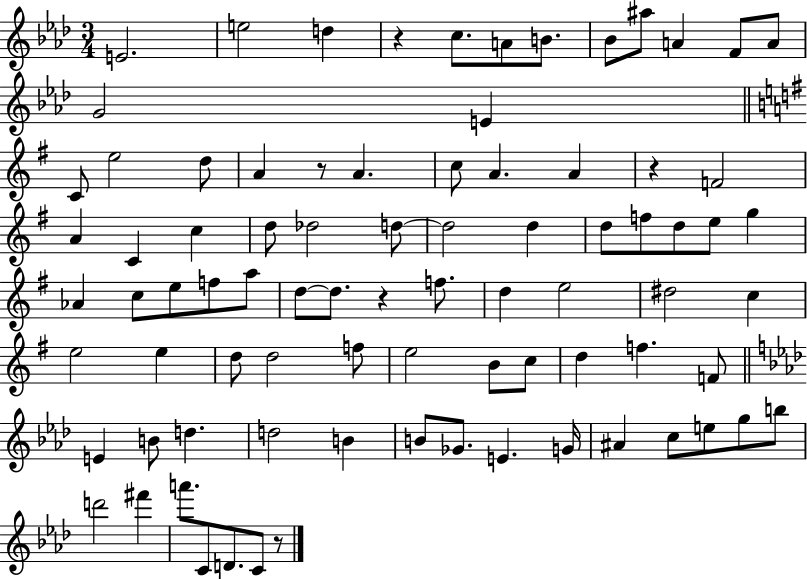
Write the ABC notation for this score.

X:1
T:
M:3/4
L:1/8
K:Ab
=E6 | =e4 =d2 | z2 c3/2 =A =B3/2 | B ^a =A2 F =A |
G4 =E2 ||
K:Em
C e4 d | A2 z A3 | c A3 A2 | z2 =F4 |
A2 C2 c2 | d _d4 =d- | d4 d2 | d =f d e g2 |
_A2 c e =f =a | d- d3/2 z2 =f3/2 | d2 e4 | ^d4 c2 |
e4 e2 | d d4 =f | e4 B c | d2 =f3 =F ||
K:Fm
=E2 =B =d3 | =d4 =B2 | =B _G3/2 =E3 =G/2 | ^A2 c =e g =b |
=d'4 ^f'2 | =a'3/2 C =D3/2 C z |]